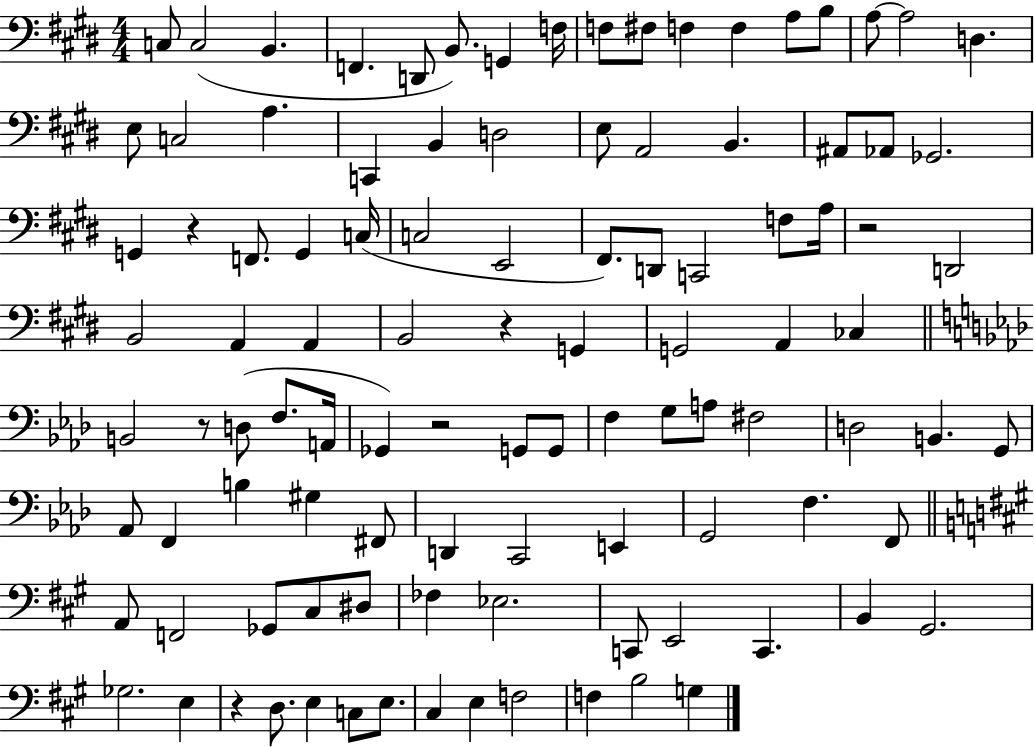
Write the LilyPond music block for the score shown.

{
  \clef bass
  \numericTimeSignature
  \time 4/4
  \key e \major
  c8 c2( b,4. | f,4. d,8 b,8.) g,4 f16 | f8 fis8 f4 f4 a8 b8 | a8~ a2 d4. | \break e8 c2 a4. | c,4 b,4 d2 | e8 a,2 b,4. | ais,8 aes,8 ges,2. | \break g,4 r4 f,8. g,4 c16( | c2 e,2 | fis,8.) d,8 c,2 f8 a16 | r2 d,2 | \break b,2 a,4 a,4 | b,2 r4 g,4 | g,2 a,4 ces4 | \bar "||" \break \key f \minor b,2 r8 d8( f8. a,16 | ges,4) r2 g,8 g,8 | f4 g8 a8 fis2 | d2 b,4. g,8 | \break aes,8 f,4 b4 gis4 fis,8 | d,4 c,2 e,4 | g,2 f4. f,8 | \bar "||" \break \key a \major a,8 f,2 ges,8 cis8 dis8 | fes4 ees2. | c,8 e,2 c,4. | b,4 gis,2. | \break ges2. e4 | r4 d8. e4 c8 e8. | cis4 e4 f2 | f4 b2 g4 | \break \bar "|."
}